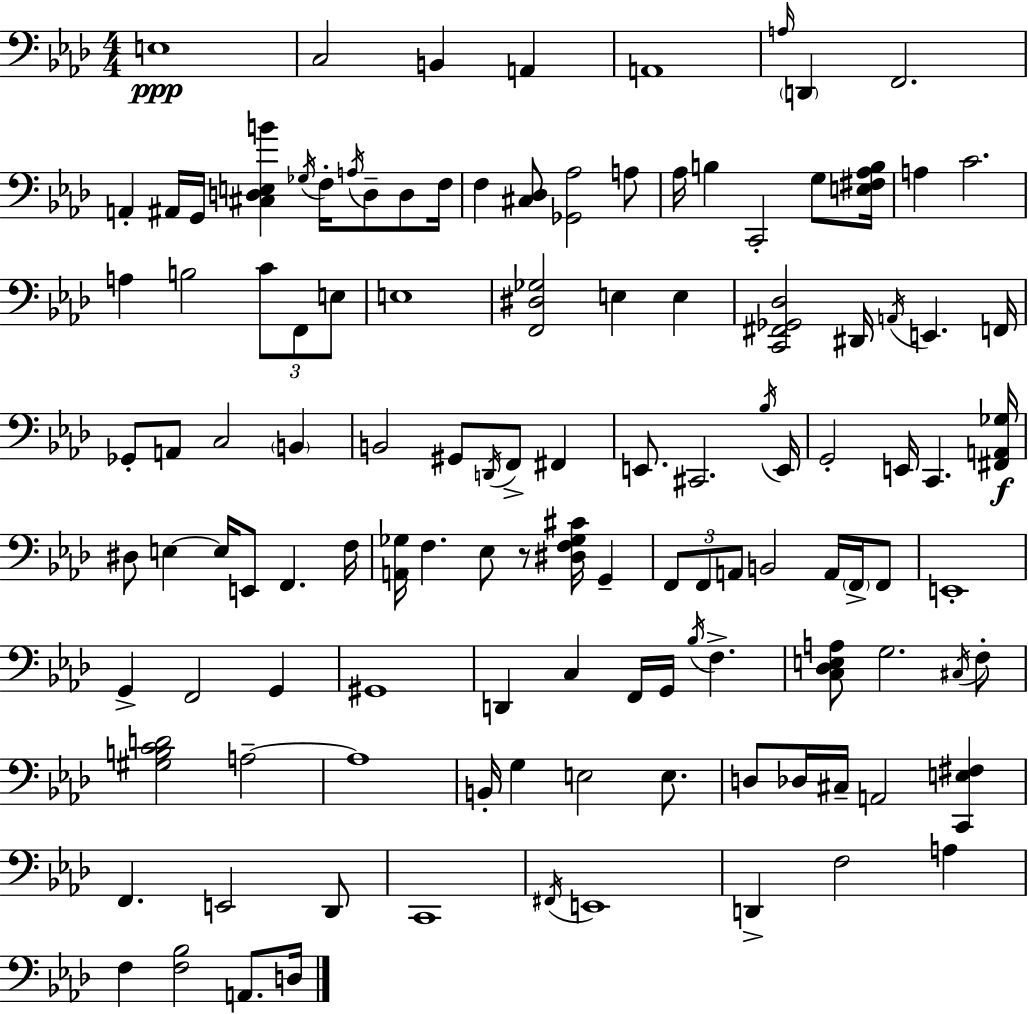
{
  \clef bass
  \numericTimeSignature
  \time 4/4
  \key aes \major
  e1\ppp | c2 b,4 a,4 | a,1 | \grace { a16 } \parenthesize d,4 f,2. | \break a,4-. ais,16 g,16 <cis d e b'>4 \acciaccatura { ges16 } f16-. \acciaccatura { a16 } d8-- d8 f16 | f4 <cis des>8 <ges, aes>2 a8 | aes16 b4 c,2-. g8 <e fis aes b>16 | a4 c'2. | \break a4 b2 \tuplet 3/2 { c'8 f,8 e8 } | e1 | <f, dis ges>2 e4 e4 | <c, fis, ges, des>2 dis,16 \acciaccatura { a,16 } e,4. f,16 | \break ges,8-. a,8 c2 \parenthesize b,4 | b,2 gis,8 \acciaccatura { d,16 } f,8-> fis,4 | e,8. cis,2. \acciaccatura { bes16 } e,16 | g,2-. e,16 c,4. <fis, a, ges>16\f | \break dis8 e4~ e16 e,8 f,4. f16 | <a, ges>16 f4. ees8 r8 <dis f ges cis'>16 g,4-- | \tuplet 3/2 { f,8 f,8 a,8 } b,2 a,16 \parenthesize f,16-> f,8 | e,1-. | \break g,4-> f,2 g,4 | gis,1 | d,4 c4 f,16 g,16 \acciaccatura { bes16 } f4.-> | <c des e a>8 g2. \acciaccatura { cis16 } f8-. | \break <gis b c' d'>2 a2--~ | a1 | b,16-. g4 e2 e8. | d8 des16 cis16-- a,2 <c, e fis>4 | \break f,4. e,2 des,8 | c,1 | \acciaccatura { fis,16 } e,1 | d,4-> f2 a4 | \break f4 <f bes>2 a,8. d16 | \bar "|."
}